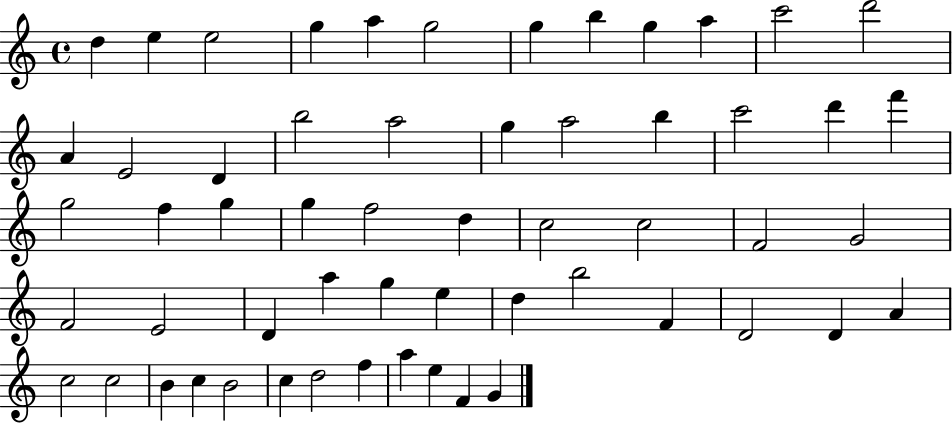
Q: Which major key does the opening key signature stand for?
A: C major